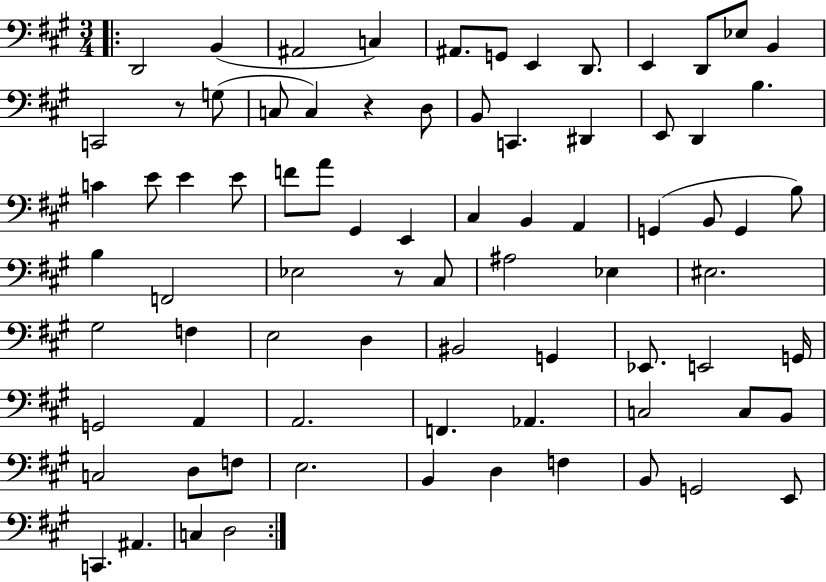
D2/h B2/q A#2/h C3/q A#2/e. G2/e E2/q D2/e. E2/q D2/e Eb3/e B2/q C2/h R/e G3/e C3/e C3/q R/q D3/e B2/e C2/q. D#2/q E2/e D2/q B3/q. C4/q E4/e E4/q E4/e F4/e A4/e G#2/q E2/q C#3/q B2/q A2/q G2/q B2/e G2/q B3/e B3/q F2/h Eb3/h R/e C#3/e A#3/h Eb3/q E#3/h. G#3/h F3/q E3/h D3/q B#2/h G2/q Eb2/e. E2/h G2/s G2/h A2/q A2/h. F2/q. Ab2/q. C3/h C3/e B2/e C3/h D3/e F3/e E3/h. B2/q D3/q F3/q B2/e G2/h E2/e C2/q. A#2/q. C3/q D3/h